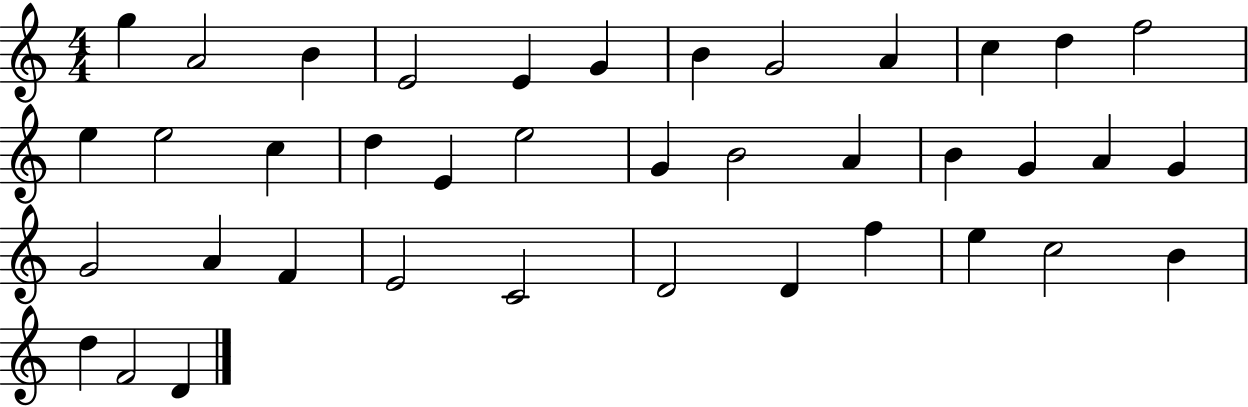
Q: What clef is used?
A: treble